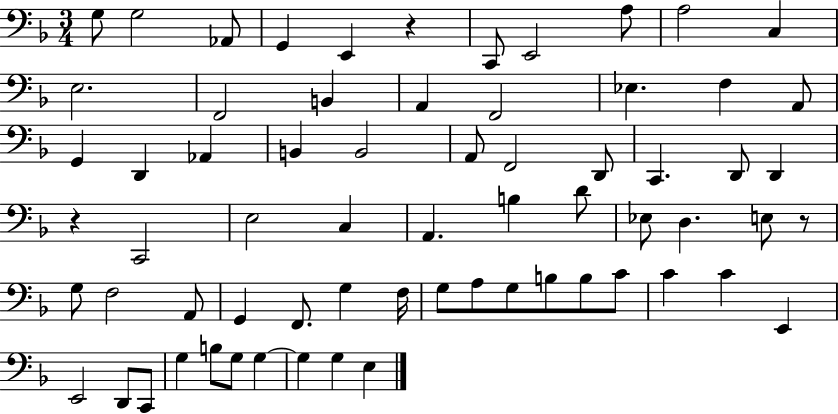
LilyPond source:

{
  \clef bass
  \numericTimeSignature
  \time 3/4
  \key f \major
  g8 g2 aes,8 | g,4 e,4 r4 | c,8 e,2 a8 | a2 c4 | \break e2. | f,2 b,4 | a,4 f,2 | ees4. f4 a,8 | \break g,4 d,4 aes,4 | b,4 b,2 | a,8 f,2 d,8 | c,4. d,8 d,4 | \break r4 c,2 | e2 c4 | a,4. b4 d'8 | ees8 d4. e8 r8 | \break g8 f2 a,8 | g,4 f,8. g4 f16 | g8 a8 g8 b8 b8 c'8 | c'4 c'4 e,4 | \break e,2 d,8 c,8 | g4 b8 g8 g4~ | g4 g4 e4 | \bar "|."
}